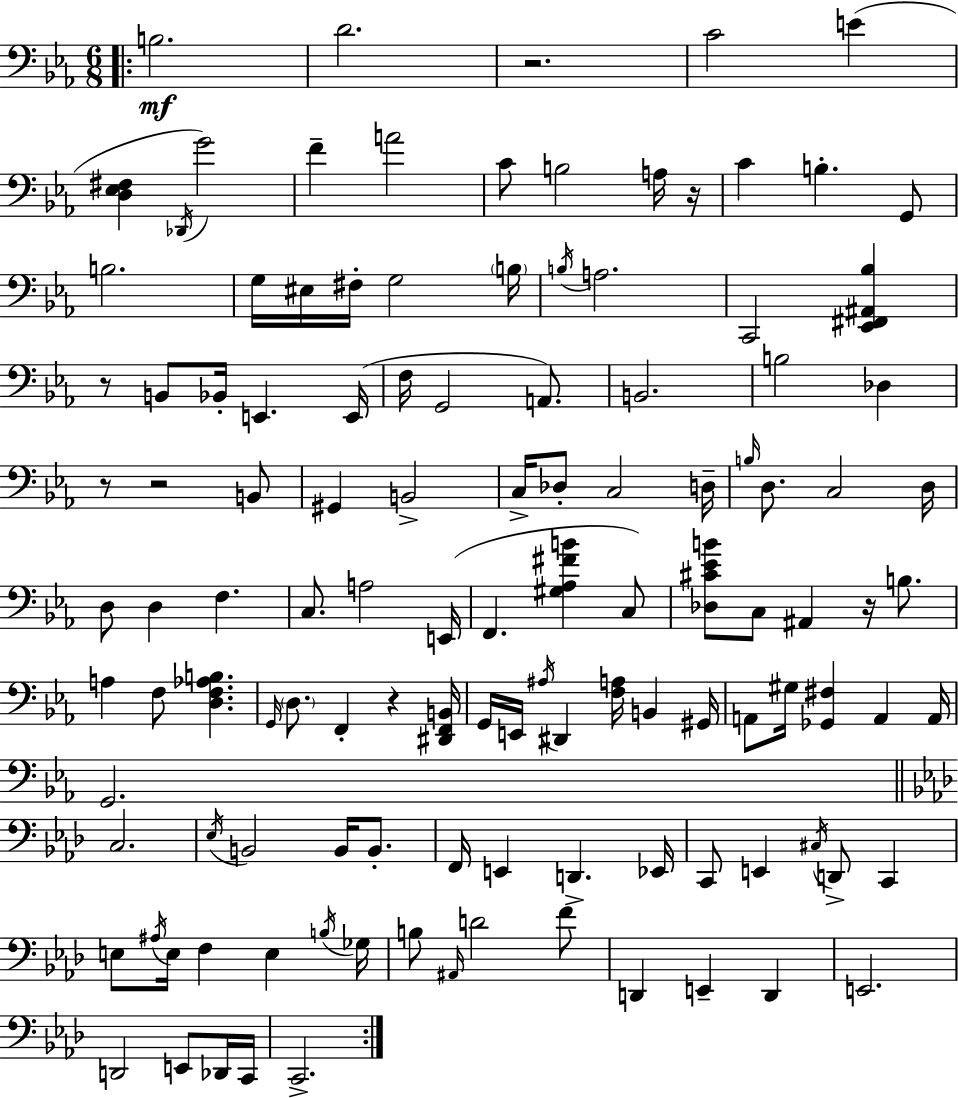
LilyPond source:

{
  \clef bass
  \numericTimeSignature
  \time 6/8
  \key ees \major
  \repeat volta 2 { \bar ".|:" b2.\mf | d'2. | r2. | c'2 e'4( | \break <d ees fis>4 \acciaccatura { des,16 } g'2) | f'4-- a'2 | c'8 b2 a16 r16 | c'4 b4.-. g,8 | \break b2. | g16 eis16 fis16-. g2 \parenthesize b16 | \acciaccatura { b16 } a2. | c,2 <ees, fis, ais, bes>4 | \break r8 b,8 bes,16-. e,4. e,16( | f16 g,2 a,8.) | b,2. | b2 des4 | \break r8 r2 b,8 | gis,4 b,2-> | c16-> des8-. c2 d16-- | \grace { b16 } d8. c2 d16 | \break d8 d4 f4. | c8. a2 e,16( | f,4. <gis aes fis' b'>4 c8) | <des cis' ees' b'>8 c8 ais,4 r16 b8. | \break a4 f8 <d f aes b>4. | \grace { g,16 } \parenthesize d8. f,4-. r4 <dis, f, b,>16 | g,16 e,16 \acciaccatura { ais16 } dis,4 <f a>16 b,4 gis,16 | a,8 gis16 <ges, fis>4 a,4 a,16 | \break g,2. | \bar "||" \break \key aes \major c2. | \acciaccatura { ees16 } b,2 b,16 b,8.-. | f,16 e,4 d,4.-> ees,16 | c,8 e,4 \acciaccatura { cis16 } d,8-> c,4 | \break e8 \acciaccatura { ais16 } e16 f4 e4 \acciaccatura { b16 } ges16 | b8 \grace { ais,16 } d'2 f'8 | d,4 e,4-- d,4 | e,2. | \break d,2 e,8 des,16 c,16 | c,2.-> | }
}